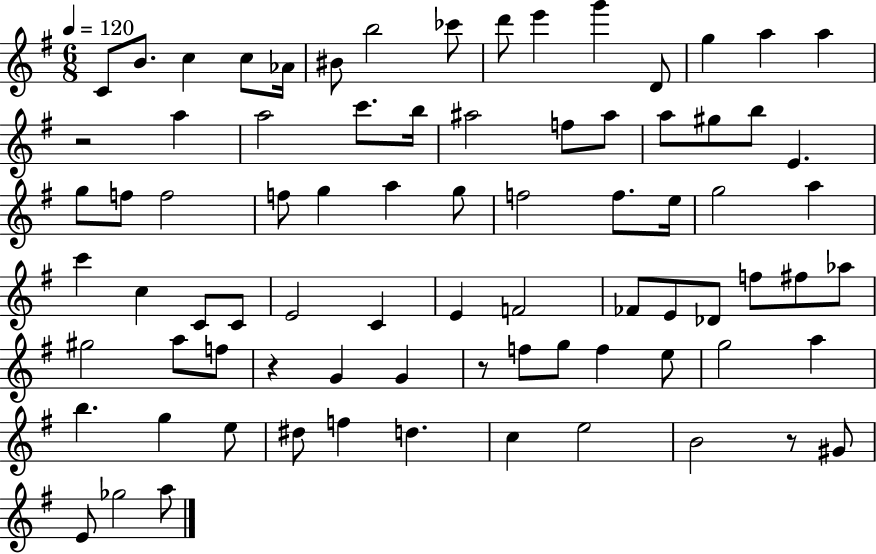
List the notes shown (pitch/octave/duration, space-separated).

C4/e B4/e. C5/q C5/e Ab4/s B#4/e B5/h Cb6/e D6/e E6/q G6/q D4/e G5/q A5/q A5/q R/h A5/q A5/h C6/e. B5/s A#5/h F5/e A#5/e A5/e G#5/e B5/e E4/q. G5/e F5/e F5/h F5/e G5/q A5/q G5/e F5/h F5/e. E5/s G5/h A5/q C6/q C5/q C4/e C4/e E4/h C4/q E4/q F4/h Fb4/e E4/e Db4/e F5/e F#5/e Ab5/e G#5/h A5/e F5/e R/q G4/q G4/q R/e F5/e G5/e F5/q E5/e G5/h A5/q B5/q. G5/q E5/e D#5/e F5/q D5/q. C5/q E5/h B4/h R/e G#4/e E4/e Gb5/h A5/e